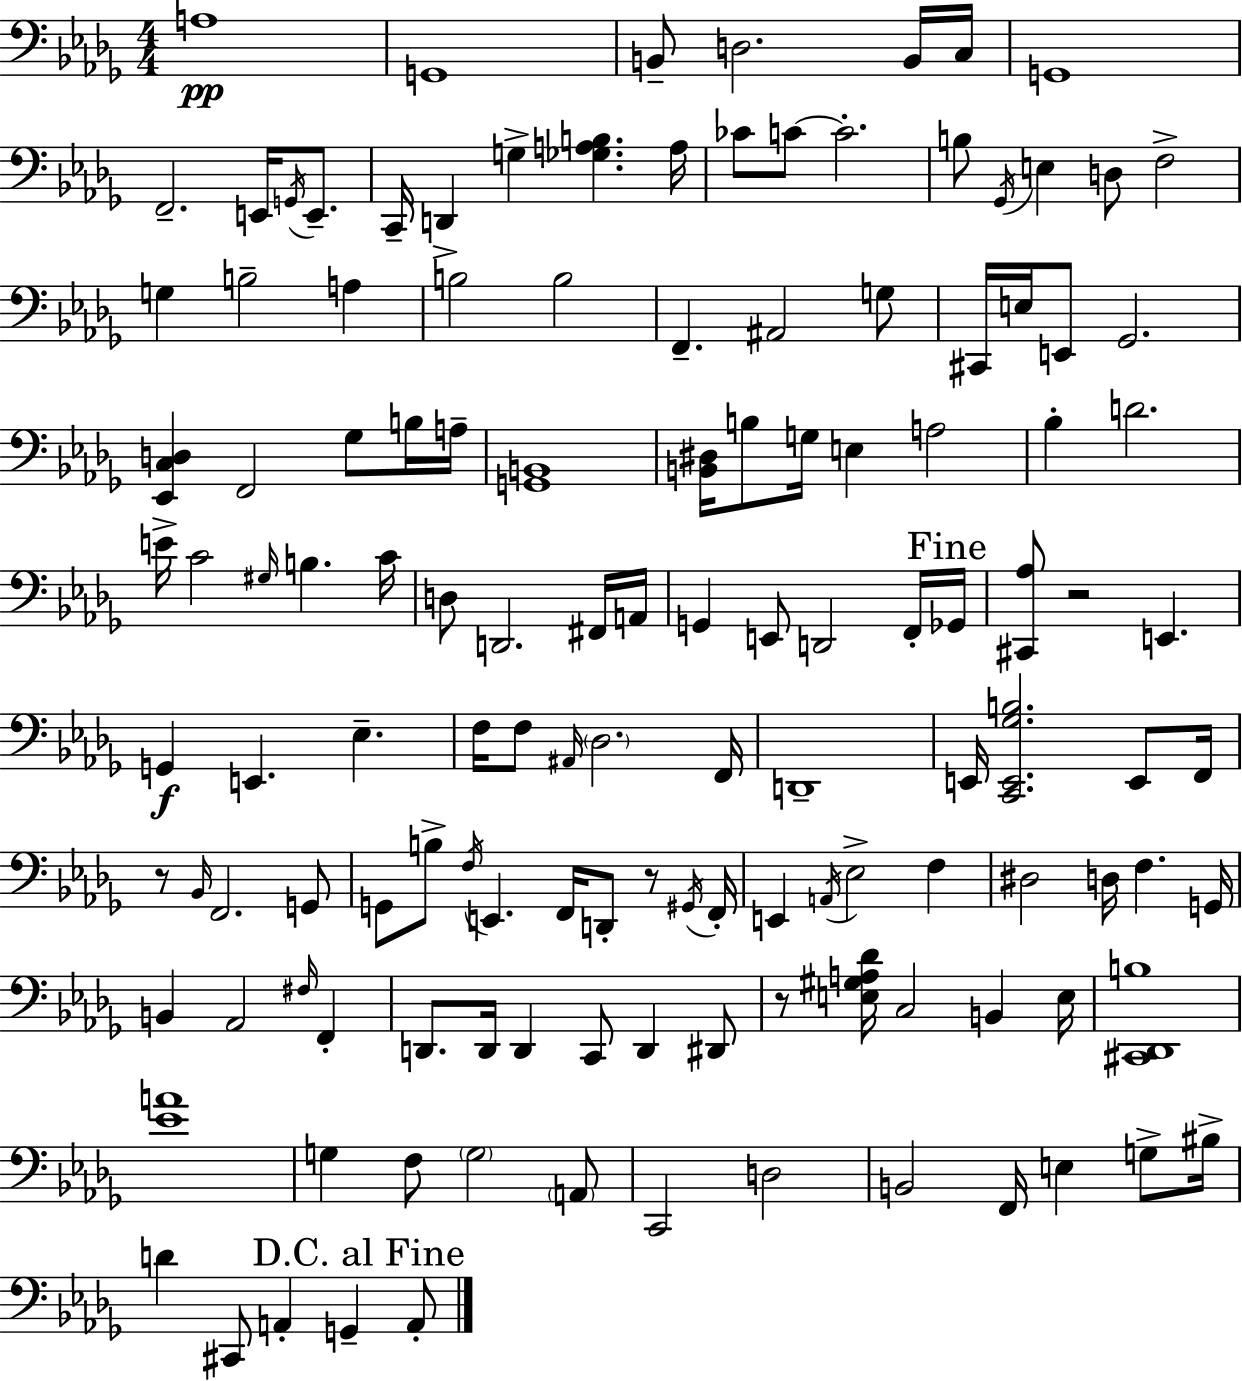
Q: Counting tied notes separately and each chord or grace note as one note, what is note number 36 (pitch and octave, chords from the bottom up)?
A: Gb2